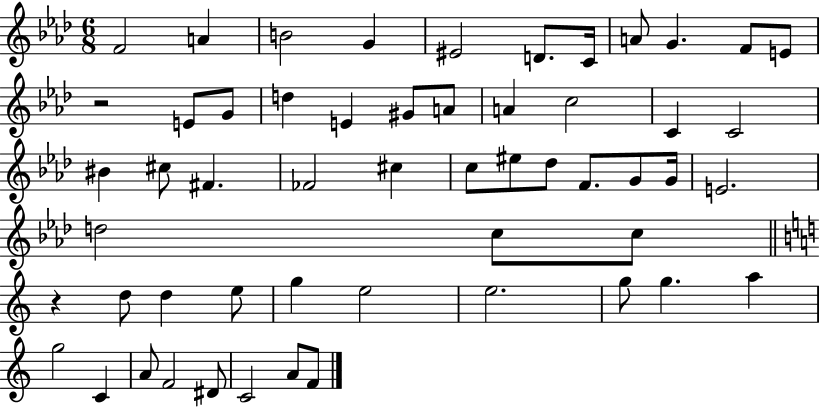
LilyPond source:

{
  \clef treble
  \numericTimeSignature
  \time 6/8
  \key aes \major
  f'2 a'4 | b'2 g'4 | eis'2 d'8. c'16 | a'8 g'4. f'8 e'8 | \break r2 e'8 g'8 | d''4 e'4 gis'8 a'8 | a'4 c''2 | c'4 c'2 | \break bis'4 cis''8 fis'4. | fes'2 cis''4 | c''8 eis''8 des''8 f'8. g'8 g'16 | e'2. | \break d''2 c''8 c''8 | \bar "||" \break \key c \major r4 d''8 d''4 e''8 | g''4 e''2 | e''2. | g''8 g''4. a''4 | \break g''2 c'4 | a'8 f'2 dis'8 | c'2 a'8 f'8 | \bar "|."
}